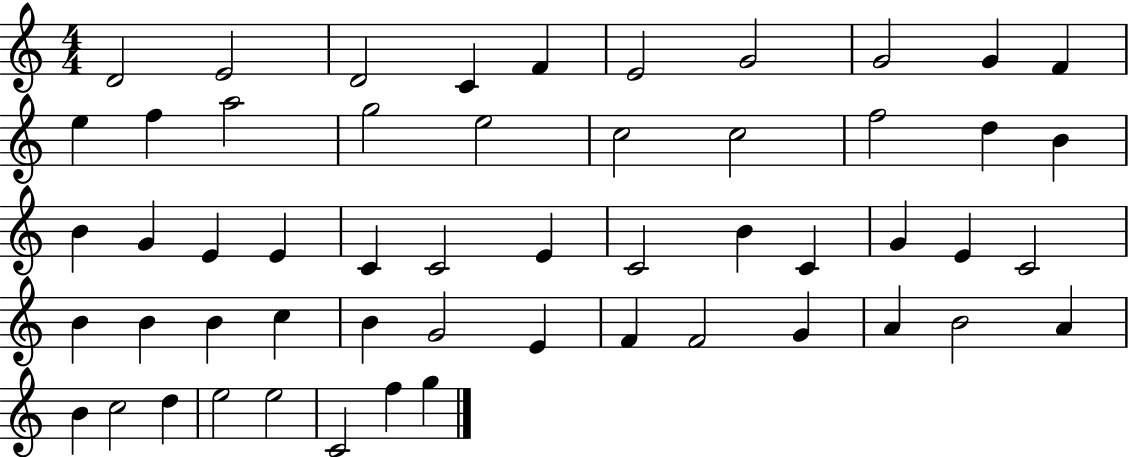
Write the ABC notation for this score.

X:1
T:
M:4/4
L:1/8
K:C
D4 E4 | D4 C2 F2 | E4 G4 | G4 G2 F2 |
e2 f2 a4 | g4 e4 | c4 c4 | f4 d2 B2 |
B2 G2 E2 E2 | C2 C4 E2 | C4 B2 C2 | G2 E2 C4 |
B2 B2 B2 c2 | B2 G4 E2 | F2 F4 G2 | A2 B4 A2 |
B2 c4 d2 | e4 e4 | C4 f2 g2 |]